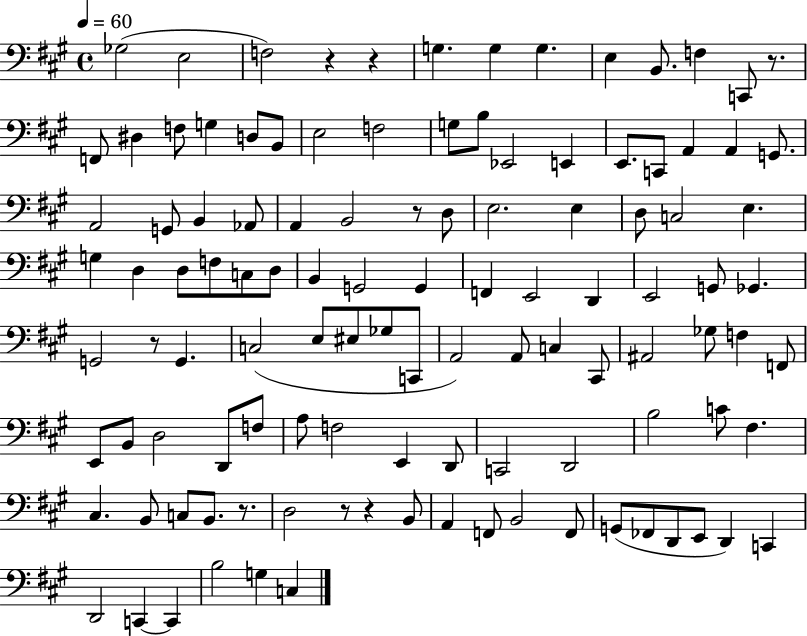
Gb3/h E3/h F3/h R/q R/q G3/q. G3/q G3/q. E3/q B2/e. F3/q C2/e R/e. F2/e D#3/q F3/e G3/q D3/e B2/e E3/h F3/h G3/e B3/e Eb2/h E2/q E2/e. C2/e A2/q A2/q G2/e. A2/h G2/e B2/q Ab2/e A2/q B2/h R/e D3/e E3/h. E3/q D3/e C3/h E3/q. G3/q D3/q D3/e F3/e C3/e D3/e B2/q G2/h G2/q F2/q E2/h D2/q E2/h G2/e Gb2/q. G2/h R/e G2/q. C3/h E3/e E#3/e Gb3/e C2/e A2/h A2/e C3/q C#2/e A#2/h Gb3/e F3/q F2/e E2/e B2/e D3/h D2/e F3/e A3/e F3/h E2/q D2/e C2/h D2/h B3/h C4/e F#3/q. C#3/q. B2/e C3/e B2/e. R/e. D3/h R/e R/q B2/e A2/q F2/e B2/h F2/e G2/e Fb2/e D2/e E2/e D2/q C2/q D2/h C2/q C2/q B3/h G3/q C3/q